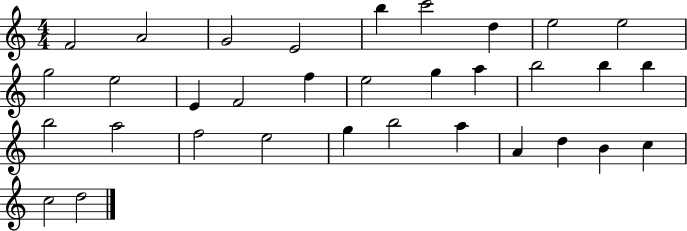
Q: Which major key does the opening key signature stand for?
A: C major